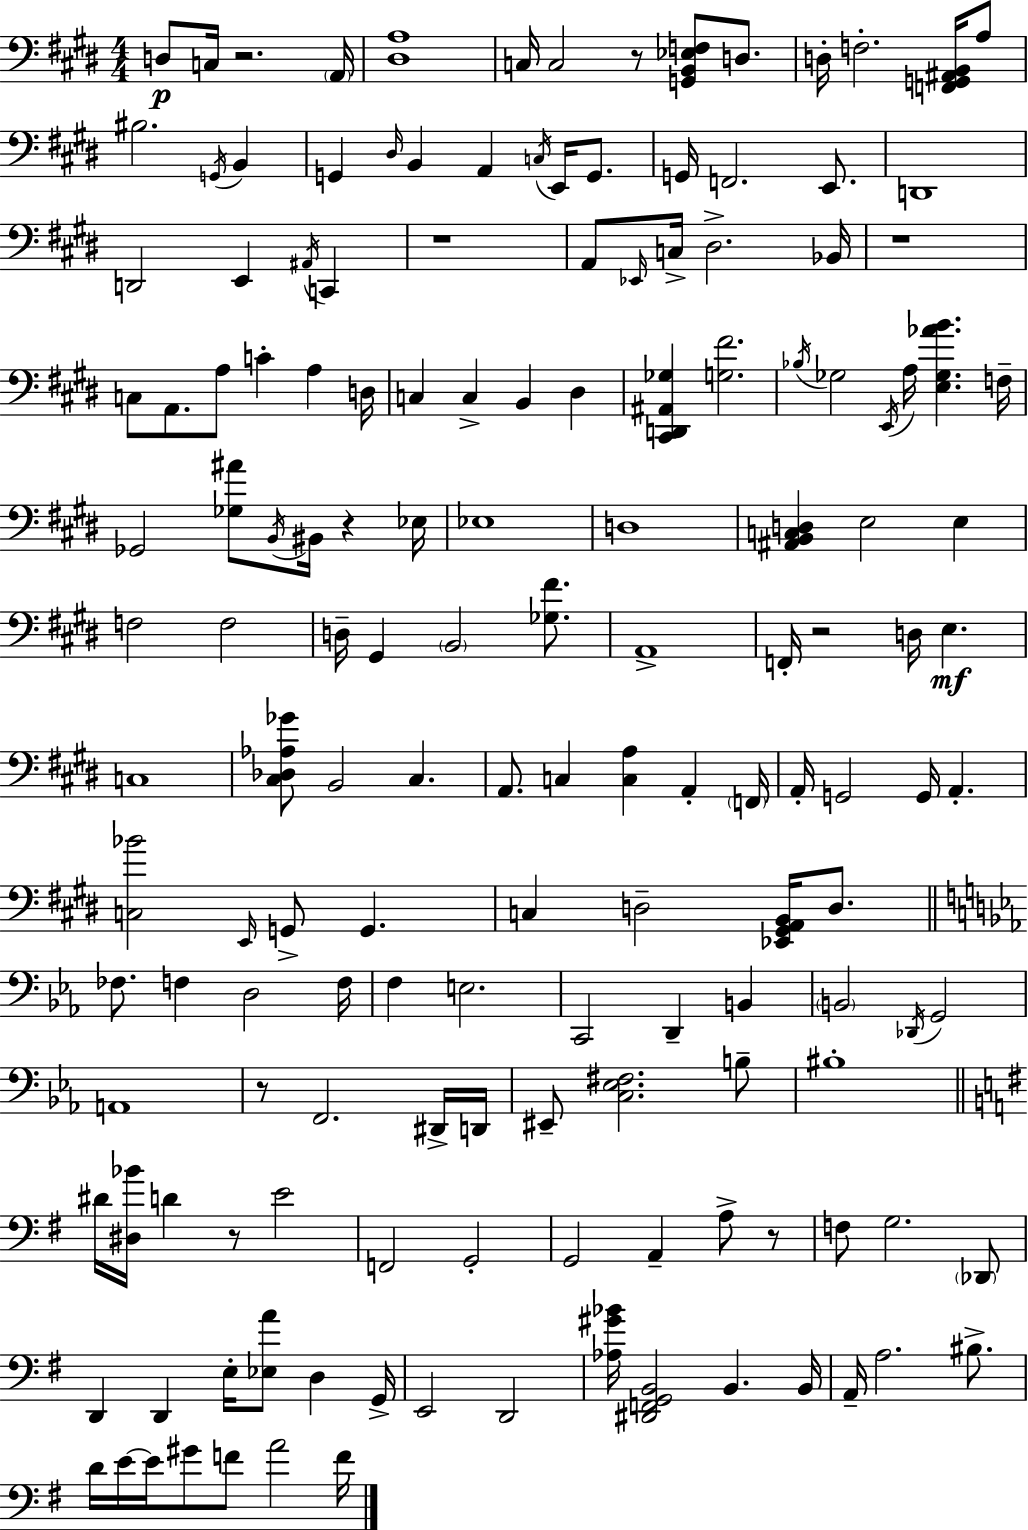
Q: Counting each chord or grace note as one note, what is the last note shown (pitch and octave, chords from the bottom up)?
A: F4